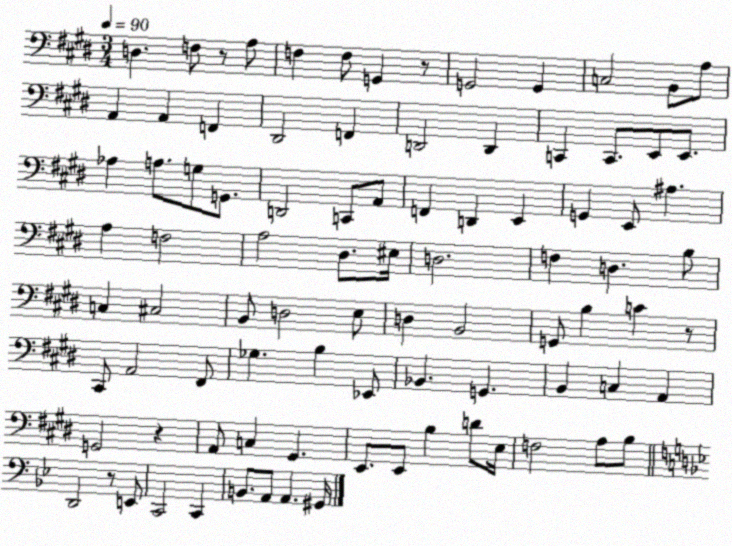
X:1
T:
M:3/4
L:1/8
Q:1/4=90
K:E clef=bass
=D,3 =F, z A, | =F,2 =F, =G,,2 z | =G,,4 =G,,2 | =C,4 B,, A, |
A,,2 A,,2 =F,,2 | D,,4 =F,,2 | =D,,4 =D,,2 | =C,,2 =C,,3/2 E,, E,,3/2 |
_A,2 =A,3/2 =G, =G,,3/2 | =D,,4 =C,, A,, | =F,,2 =D,,2 E,,2 | =G,,2 E,, ^A,3 |
A,2 =F,4 | A,4 D,3/2 ^E,/2 | =D,6 | =F,2 =D,3 B, |
=C,2 ^C,4 | B,, =D,4 E, | =D,2 B,,4 | =G,, B,2 =C2 z |
C,, A,,4 F,, | _G,3 B,2 _E,, | _B,,3 =G,,3 | B,,2 =C,2 A,,2 |
=G,,4 z2 | A,, =C,2 G,,3 | E,,3/2 E,, B,2 =D E,/2 | =F,4 A, B, ||
K:Bb clef=bass
D,,4 z =E,, | C,,4 C,,2 | =B,,3/2 A,, A,,3 ^G,,/2 |]